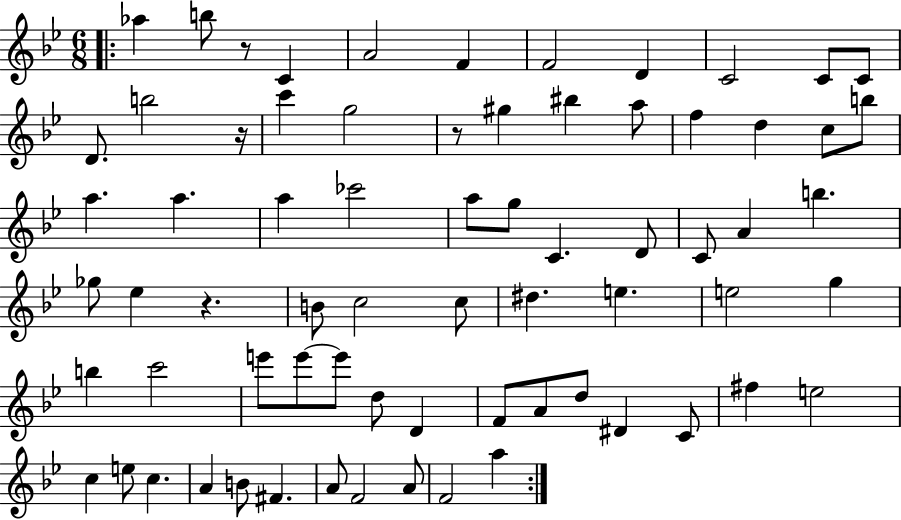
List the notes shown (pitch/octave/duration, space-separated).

Ab5/q B5/e R/e C4/q A4/h F4/q F4/h D4/q C4/h C4/e C4/e D4/e. B5/h R/s C6/q G5/h R/e G#5/q B#5/q A5/e F5/q D5/q C5/e B5/e A5/q. A5/q. A5/q Cb6/h A5/e G5/e C4/q. D4/e C4/e A4/q B5/q. Gb5/e Eb5/q R/q. B4/e C5/h C5/e D#5/q. E5/q. E5/h G5/q B5/q C6/h E6/e E6/e E6/e D5/e D4/q F4/e A4/e D5/e D#4/q C4/e F#5/q E5/h C5/q E5/e C5/q. A4/q B4/e F#4/q. A4/e F4/h A4/e F4/h A5/q